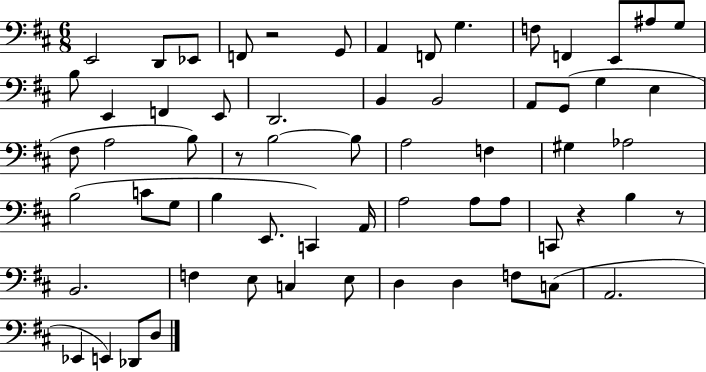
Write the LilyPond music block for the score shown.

{
  \clef bass
  \numericTimeSignature
  \time 6/8
  \key d \major
  e,2 d,8 ees,8 | f,8 r2 g,8 | a,4 f,8 g4. | f8 f,4 e,8 ais8 g8 | \break b8 e,4 f,4 e,8 | d,2. | b,4 b,2 | a,8 g,8( g4 e4 | \break fis8 a2 b8) | r8 b2~ b8 | a2 f4 | gis4 aes2 | \break b2( c'8 g8 | b4 e,8. c,4) a,16 | a2 a8 a8 | c,8 r4 b4 r8 | \break b,2. | f4 e8 c4 e8 | d4 d4 f8 c8( | a,2. | \break ees,4 e,4) des,8 d8 | \bar "|."
}